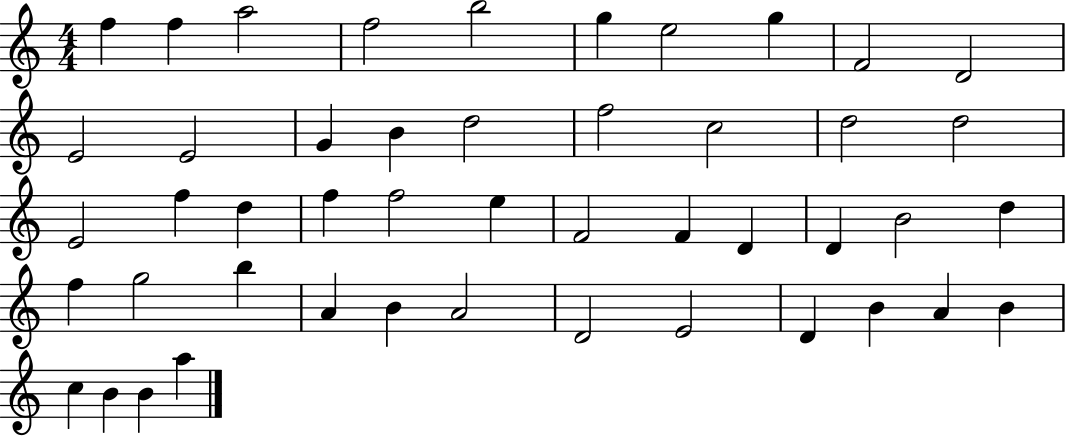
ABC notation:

X:1
T:
M:4/4
L:1/8
K:C
f2 f2 a4 | f4 b4 | g2 e4 g2 | F4 D4 |
E4 E4 | G2 B2 d4 | f4 c4 | d4 d4 |
E4 f2 d2 | f2 f4 e2 | F4 F2 D2 | D2 B4 d2 |
f2 g4 b2 | A2 B2 A4 | D4 E4 | D2 B2 A2 B2 |
c2 B2 B2 a2 |]